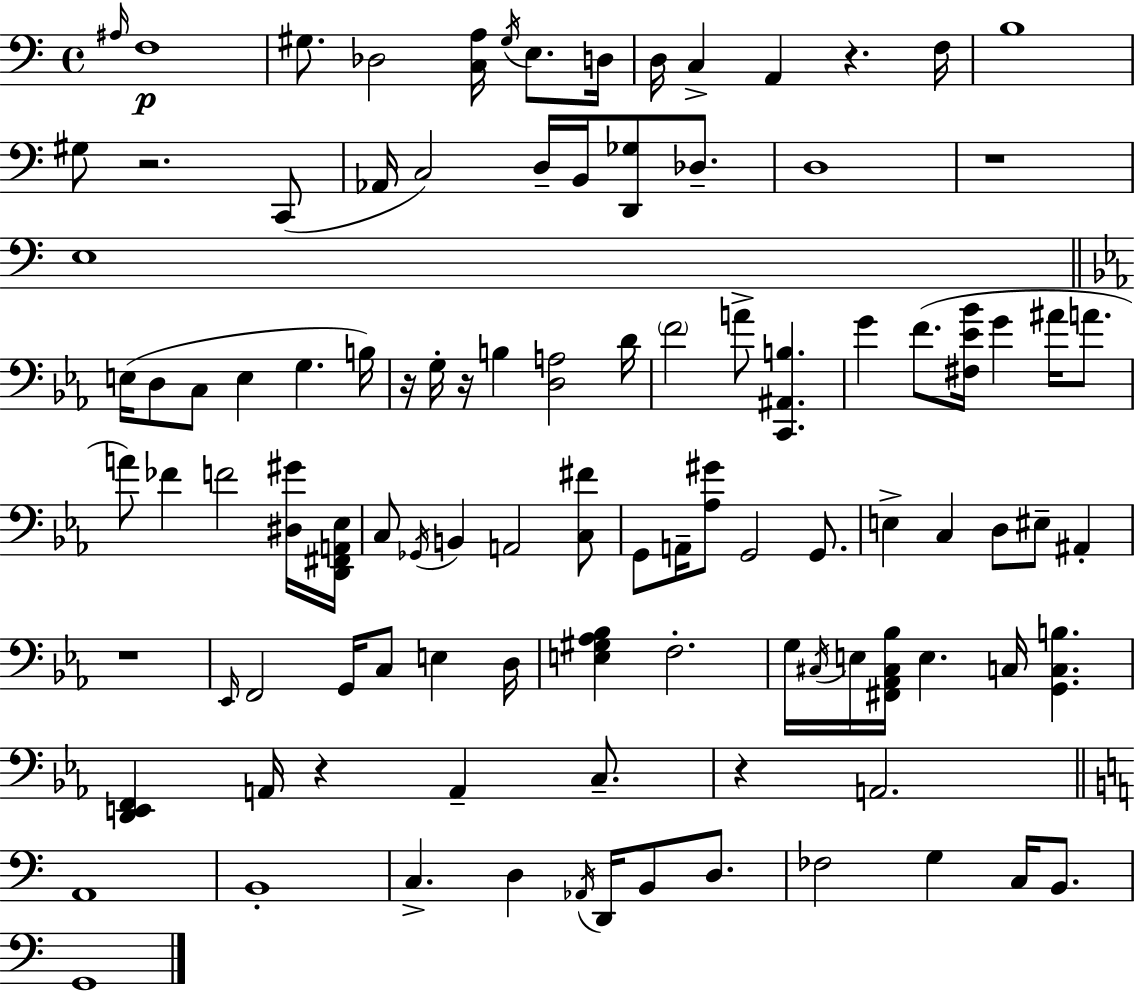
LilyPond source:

{
  \clef bass
  \time 4/4
  \defaultTimeSignature
  \key a \minor
  \grace { ais16 }\p f1 | gis8. des2 <c a>16 \acciaccatura { gis16 } e8. d16 | d16 c4-> a,4 r4. f16 | b1 | \break gis8 r2. c,8( | aes,16 c2) d16-- b,16 <d, ges>8 des8.-- | d1 | r1 | \break e1 | \bar "||" \break \key ees \major e16( d8 c8 e4 g4. b16) | r16 g16-. r16 b4 <d a>2 d'16 | \parenthesize f'2 a'8-> <c, ais, b>4. | g'4 f'8.( <fis ees' bes'>16 g'4 ais'16 a'8. | \break a'8) fes'4 f'2 <dis gis'>16 <d, fis, a, ees>16 | c8 \acciaccatura { ges,16 } b,4 a,2 <c fis'>8 | g,8 a,16-- <aes gis'>8 g,2 g,8. | e4-> c4 d8 eis8-- ais,4-. | \break r1 | \grace { ees,16 } f,2 g,16 c8 e4 d16 | <e gis aes bes>4 f2.-. | g16 \acciaccatura { cis16 } e16 <fis, aes, cis bes>16 e4. c16 <g, c b>4. | \break <d, e, f,>4 a,16 r4 a,4-- c8.-- | r4 a,2. | \bar "||" \break \key c \major a,1 | b,1-. | c4.-> d4 \acciaccatura { aes,16 } d,16 b,8 d8. | fes2 g4 c16 b,8. | \break g,1 | \bar "|."
}